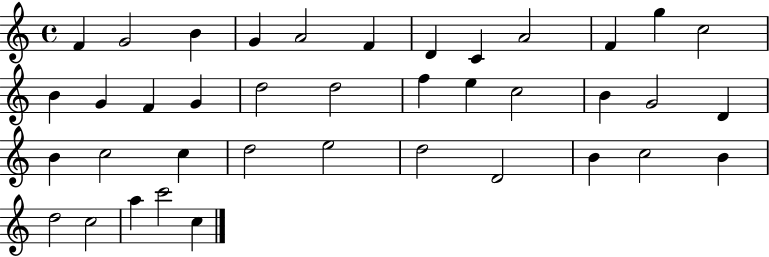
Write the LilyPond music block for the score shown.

{
  \clef treble
  \time 4/4
  \defaultTimeSignature
  \key c \major
  f'4 g'2 b'4 | g'4 a'2 f'4 | d'4 c'4 a'2 | f'4 g''4 c''2 | \break b'4 g'4 f'4 g'4 | d''2 d''2 | f''4 e''4 c''2 | b'4 g'2 d'4 | \break b'4 c''2 c''4 | d''2 e''2 | d''2 d'2 | b'4 c''2 b'4 | \break d''2 c''2 | a''4 c'''2 c''4 | \bar "|."
}